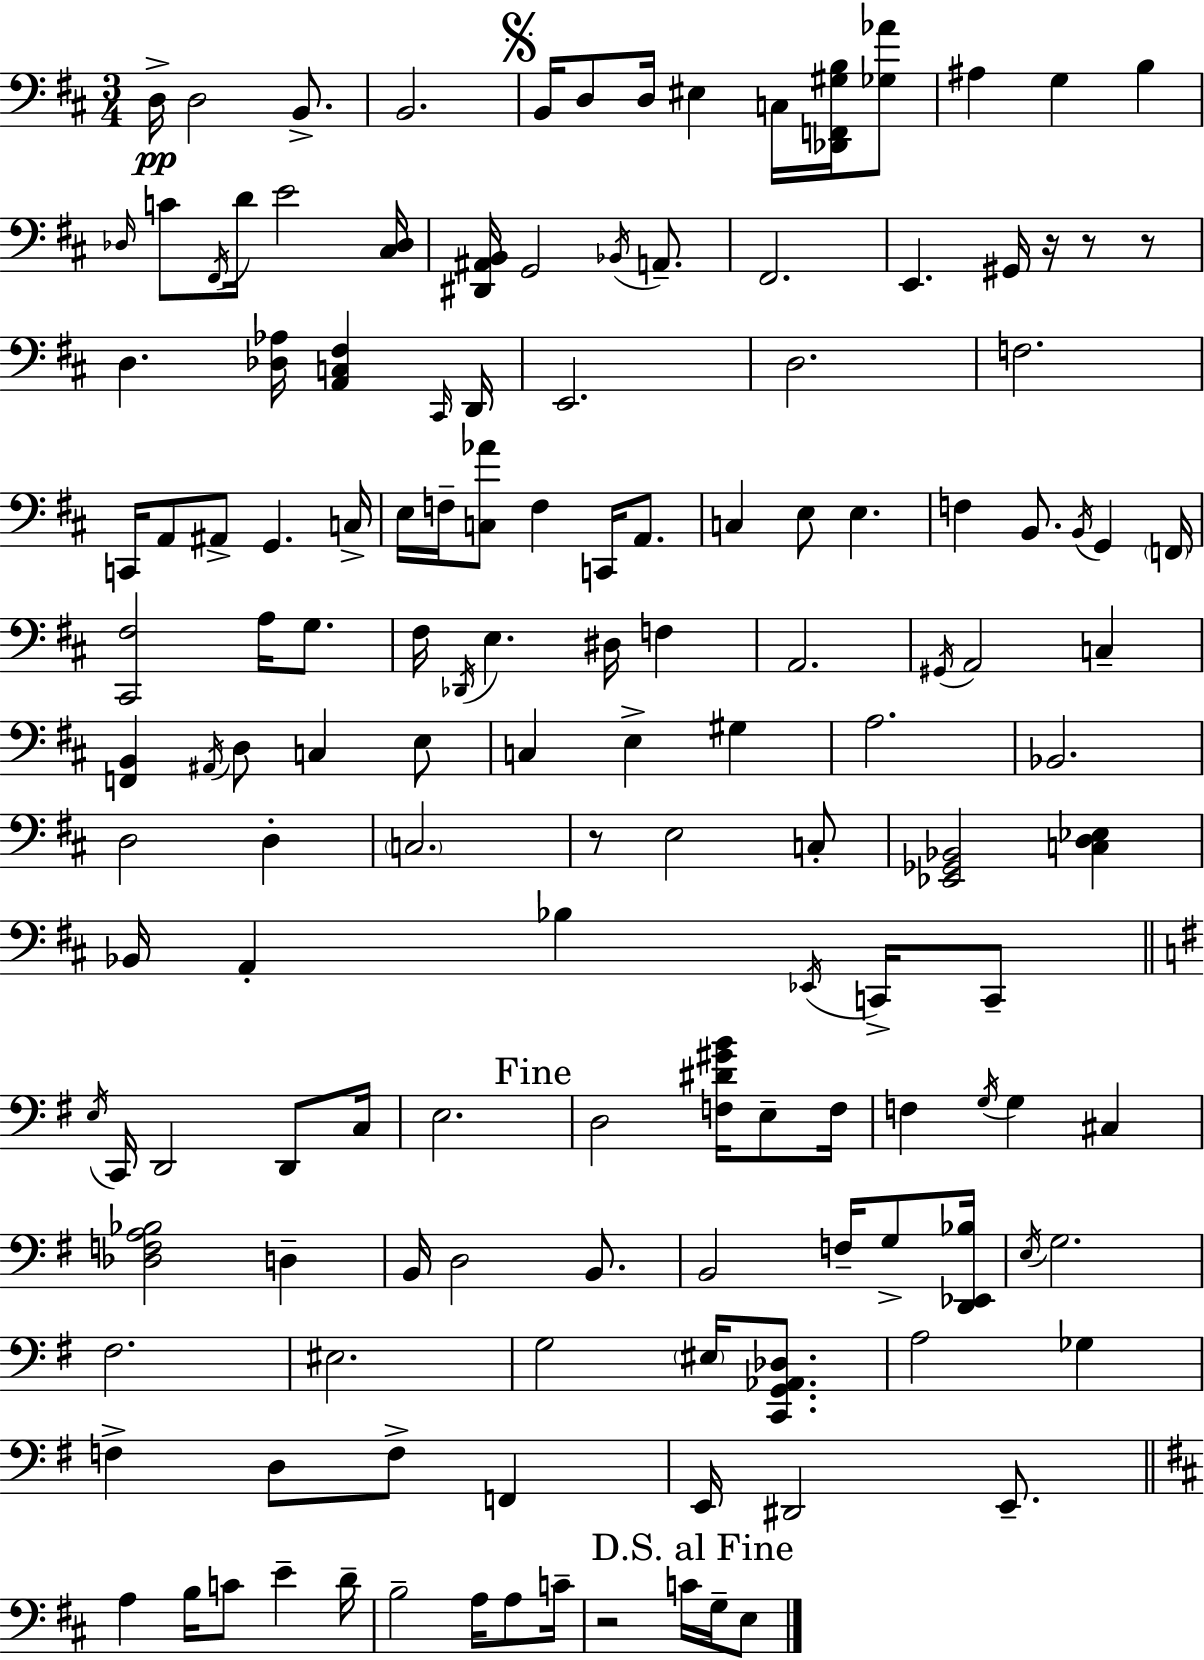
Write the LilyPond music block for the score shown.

{
  \clef bass
  \numericTimeSignature
  \time 3/4
  \key d \major
  d16->\pp d2 b,8.-> | b,2. | \mark \markup { \musicglyph "scripts.segno" } b,16 d8 d16 eis4 c16 <des, f, gis b>16 <ges aes'>8 | ais4 g4 b4 | \break \grace { des16 } c'8 \acciaccatura { fis,16 } d'16 e'2 <cis des>16 | <dis, ais, b,>16 g,2 \acciaccatura { bes,16 } a,8.-- | fis,2. | e,4. gis,16 r16 r8 r8 | \break d4. <des aes>16 <a, c fis>4 \grace { cis,16 } d,16 | e,2. | d2. | f2. | \break c,16 a,8 ais,8-> g,4. c16-> | e16 f16-- <c aes'>8 f4 c,16 a,8. | c4 e8 e4. | f4 b,8. \acciaccatura { b,16 } g,4 \parenthesize f,16 | \break <cis, fis>2 a16 g8. | fis16 \acciaccatura { des,16 } e4. dis16 f4 | a,2. | \acciaccatura { gis,16 } a,2 c4-- | \break <f, b,>4 \acciaccatura { ais,16 } d8 c4 e8 | c4 e4-> gis4 | a2. | bes,2. | \break d2 d4-. | \parenthesize c2. | r8 e2 c8-. | <ees, ges, bes,>2 <c d ees>4 | \break bes,16 a,4-. bes4 \acciaccatura { ees,16 } c,16-> c,8-- | \bar "||" \break \key g \major \acciaccatura { e16 } c,16 d,2 d,8 c16 | e2. | \once \override Score.RehearsalMark.break-visibility = #begin-of-line-invisible \once \override Score.RehearsalMark.self-alignment-X = #RIGHT \mark "Fine" d2 <f dis' gis' b'>16 e8-- f16 | f4 \acciaccatura { g16 } g4 cis4 | \break <des f a bes>2 d4-- | b,16 d2 b,8. | b,2 f16-- g8-> <d, ees, bes>16 | \acciaccatura { e16 } g2. | \break fis2. | eis2. | g2 \parenthesize eis16 <c, g, aes, des>8. | a2 ges4 | \break f4-> d8 f8-> f,4 | e,16 dis,2 e,8.-- | \bar "||" \break \key b \minor a4 b16 c'8 e'4-- d'16-- | b2-- a16 a8 c'16-- | r2 c'16 g16-- e8 | \once \override Score.RehearsalMark.break-visibility = #begin-of-line-invisible \once \override Score.RehearsalMark.self-alignment-X = #RIGHT \mark "D.S. al Fine" \bar "|."
}